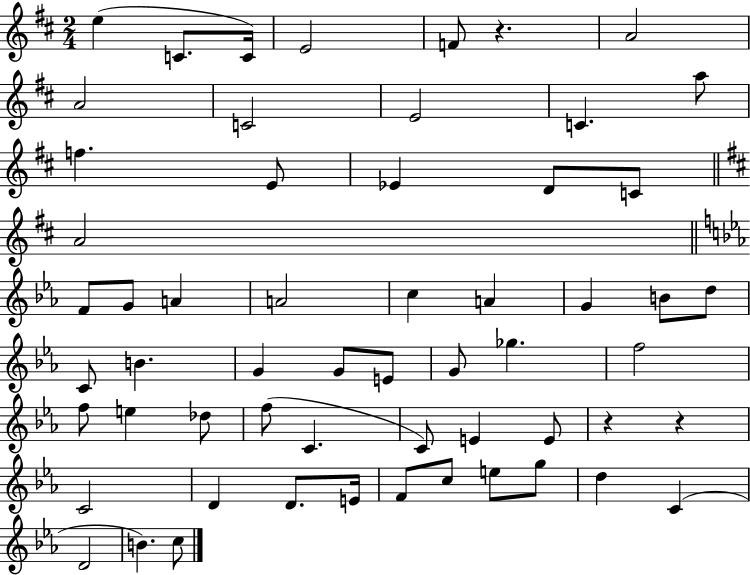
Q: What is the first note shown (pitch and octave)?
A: E5